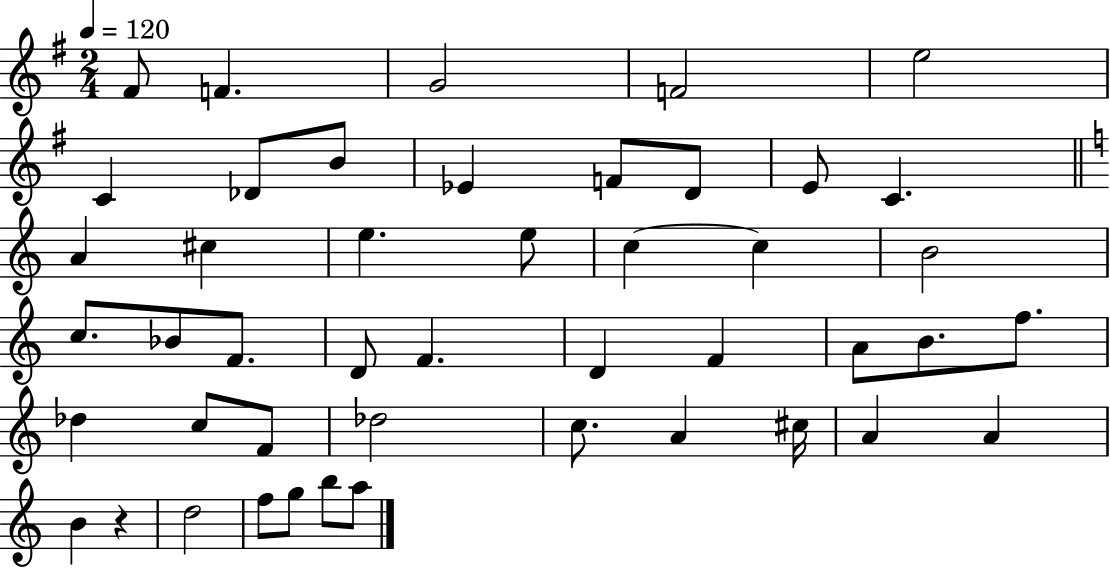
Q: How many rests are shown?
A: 1